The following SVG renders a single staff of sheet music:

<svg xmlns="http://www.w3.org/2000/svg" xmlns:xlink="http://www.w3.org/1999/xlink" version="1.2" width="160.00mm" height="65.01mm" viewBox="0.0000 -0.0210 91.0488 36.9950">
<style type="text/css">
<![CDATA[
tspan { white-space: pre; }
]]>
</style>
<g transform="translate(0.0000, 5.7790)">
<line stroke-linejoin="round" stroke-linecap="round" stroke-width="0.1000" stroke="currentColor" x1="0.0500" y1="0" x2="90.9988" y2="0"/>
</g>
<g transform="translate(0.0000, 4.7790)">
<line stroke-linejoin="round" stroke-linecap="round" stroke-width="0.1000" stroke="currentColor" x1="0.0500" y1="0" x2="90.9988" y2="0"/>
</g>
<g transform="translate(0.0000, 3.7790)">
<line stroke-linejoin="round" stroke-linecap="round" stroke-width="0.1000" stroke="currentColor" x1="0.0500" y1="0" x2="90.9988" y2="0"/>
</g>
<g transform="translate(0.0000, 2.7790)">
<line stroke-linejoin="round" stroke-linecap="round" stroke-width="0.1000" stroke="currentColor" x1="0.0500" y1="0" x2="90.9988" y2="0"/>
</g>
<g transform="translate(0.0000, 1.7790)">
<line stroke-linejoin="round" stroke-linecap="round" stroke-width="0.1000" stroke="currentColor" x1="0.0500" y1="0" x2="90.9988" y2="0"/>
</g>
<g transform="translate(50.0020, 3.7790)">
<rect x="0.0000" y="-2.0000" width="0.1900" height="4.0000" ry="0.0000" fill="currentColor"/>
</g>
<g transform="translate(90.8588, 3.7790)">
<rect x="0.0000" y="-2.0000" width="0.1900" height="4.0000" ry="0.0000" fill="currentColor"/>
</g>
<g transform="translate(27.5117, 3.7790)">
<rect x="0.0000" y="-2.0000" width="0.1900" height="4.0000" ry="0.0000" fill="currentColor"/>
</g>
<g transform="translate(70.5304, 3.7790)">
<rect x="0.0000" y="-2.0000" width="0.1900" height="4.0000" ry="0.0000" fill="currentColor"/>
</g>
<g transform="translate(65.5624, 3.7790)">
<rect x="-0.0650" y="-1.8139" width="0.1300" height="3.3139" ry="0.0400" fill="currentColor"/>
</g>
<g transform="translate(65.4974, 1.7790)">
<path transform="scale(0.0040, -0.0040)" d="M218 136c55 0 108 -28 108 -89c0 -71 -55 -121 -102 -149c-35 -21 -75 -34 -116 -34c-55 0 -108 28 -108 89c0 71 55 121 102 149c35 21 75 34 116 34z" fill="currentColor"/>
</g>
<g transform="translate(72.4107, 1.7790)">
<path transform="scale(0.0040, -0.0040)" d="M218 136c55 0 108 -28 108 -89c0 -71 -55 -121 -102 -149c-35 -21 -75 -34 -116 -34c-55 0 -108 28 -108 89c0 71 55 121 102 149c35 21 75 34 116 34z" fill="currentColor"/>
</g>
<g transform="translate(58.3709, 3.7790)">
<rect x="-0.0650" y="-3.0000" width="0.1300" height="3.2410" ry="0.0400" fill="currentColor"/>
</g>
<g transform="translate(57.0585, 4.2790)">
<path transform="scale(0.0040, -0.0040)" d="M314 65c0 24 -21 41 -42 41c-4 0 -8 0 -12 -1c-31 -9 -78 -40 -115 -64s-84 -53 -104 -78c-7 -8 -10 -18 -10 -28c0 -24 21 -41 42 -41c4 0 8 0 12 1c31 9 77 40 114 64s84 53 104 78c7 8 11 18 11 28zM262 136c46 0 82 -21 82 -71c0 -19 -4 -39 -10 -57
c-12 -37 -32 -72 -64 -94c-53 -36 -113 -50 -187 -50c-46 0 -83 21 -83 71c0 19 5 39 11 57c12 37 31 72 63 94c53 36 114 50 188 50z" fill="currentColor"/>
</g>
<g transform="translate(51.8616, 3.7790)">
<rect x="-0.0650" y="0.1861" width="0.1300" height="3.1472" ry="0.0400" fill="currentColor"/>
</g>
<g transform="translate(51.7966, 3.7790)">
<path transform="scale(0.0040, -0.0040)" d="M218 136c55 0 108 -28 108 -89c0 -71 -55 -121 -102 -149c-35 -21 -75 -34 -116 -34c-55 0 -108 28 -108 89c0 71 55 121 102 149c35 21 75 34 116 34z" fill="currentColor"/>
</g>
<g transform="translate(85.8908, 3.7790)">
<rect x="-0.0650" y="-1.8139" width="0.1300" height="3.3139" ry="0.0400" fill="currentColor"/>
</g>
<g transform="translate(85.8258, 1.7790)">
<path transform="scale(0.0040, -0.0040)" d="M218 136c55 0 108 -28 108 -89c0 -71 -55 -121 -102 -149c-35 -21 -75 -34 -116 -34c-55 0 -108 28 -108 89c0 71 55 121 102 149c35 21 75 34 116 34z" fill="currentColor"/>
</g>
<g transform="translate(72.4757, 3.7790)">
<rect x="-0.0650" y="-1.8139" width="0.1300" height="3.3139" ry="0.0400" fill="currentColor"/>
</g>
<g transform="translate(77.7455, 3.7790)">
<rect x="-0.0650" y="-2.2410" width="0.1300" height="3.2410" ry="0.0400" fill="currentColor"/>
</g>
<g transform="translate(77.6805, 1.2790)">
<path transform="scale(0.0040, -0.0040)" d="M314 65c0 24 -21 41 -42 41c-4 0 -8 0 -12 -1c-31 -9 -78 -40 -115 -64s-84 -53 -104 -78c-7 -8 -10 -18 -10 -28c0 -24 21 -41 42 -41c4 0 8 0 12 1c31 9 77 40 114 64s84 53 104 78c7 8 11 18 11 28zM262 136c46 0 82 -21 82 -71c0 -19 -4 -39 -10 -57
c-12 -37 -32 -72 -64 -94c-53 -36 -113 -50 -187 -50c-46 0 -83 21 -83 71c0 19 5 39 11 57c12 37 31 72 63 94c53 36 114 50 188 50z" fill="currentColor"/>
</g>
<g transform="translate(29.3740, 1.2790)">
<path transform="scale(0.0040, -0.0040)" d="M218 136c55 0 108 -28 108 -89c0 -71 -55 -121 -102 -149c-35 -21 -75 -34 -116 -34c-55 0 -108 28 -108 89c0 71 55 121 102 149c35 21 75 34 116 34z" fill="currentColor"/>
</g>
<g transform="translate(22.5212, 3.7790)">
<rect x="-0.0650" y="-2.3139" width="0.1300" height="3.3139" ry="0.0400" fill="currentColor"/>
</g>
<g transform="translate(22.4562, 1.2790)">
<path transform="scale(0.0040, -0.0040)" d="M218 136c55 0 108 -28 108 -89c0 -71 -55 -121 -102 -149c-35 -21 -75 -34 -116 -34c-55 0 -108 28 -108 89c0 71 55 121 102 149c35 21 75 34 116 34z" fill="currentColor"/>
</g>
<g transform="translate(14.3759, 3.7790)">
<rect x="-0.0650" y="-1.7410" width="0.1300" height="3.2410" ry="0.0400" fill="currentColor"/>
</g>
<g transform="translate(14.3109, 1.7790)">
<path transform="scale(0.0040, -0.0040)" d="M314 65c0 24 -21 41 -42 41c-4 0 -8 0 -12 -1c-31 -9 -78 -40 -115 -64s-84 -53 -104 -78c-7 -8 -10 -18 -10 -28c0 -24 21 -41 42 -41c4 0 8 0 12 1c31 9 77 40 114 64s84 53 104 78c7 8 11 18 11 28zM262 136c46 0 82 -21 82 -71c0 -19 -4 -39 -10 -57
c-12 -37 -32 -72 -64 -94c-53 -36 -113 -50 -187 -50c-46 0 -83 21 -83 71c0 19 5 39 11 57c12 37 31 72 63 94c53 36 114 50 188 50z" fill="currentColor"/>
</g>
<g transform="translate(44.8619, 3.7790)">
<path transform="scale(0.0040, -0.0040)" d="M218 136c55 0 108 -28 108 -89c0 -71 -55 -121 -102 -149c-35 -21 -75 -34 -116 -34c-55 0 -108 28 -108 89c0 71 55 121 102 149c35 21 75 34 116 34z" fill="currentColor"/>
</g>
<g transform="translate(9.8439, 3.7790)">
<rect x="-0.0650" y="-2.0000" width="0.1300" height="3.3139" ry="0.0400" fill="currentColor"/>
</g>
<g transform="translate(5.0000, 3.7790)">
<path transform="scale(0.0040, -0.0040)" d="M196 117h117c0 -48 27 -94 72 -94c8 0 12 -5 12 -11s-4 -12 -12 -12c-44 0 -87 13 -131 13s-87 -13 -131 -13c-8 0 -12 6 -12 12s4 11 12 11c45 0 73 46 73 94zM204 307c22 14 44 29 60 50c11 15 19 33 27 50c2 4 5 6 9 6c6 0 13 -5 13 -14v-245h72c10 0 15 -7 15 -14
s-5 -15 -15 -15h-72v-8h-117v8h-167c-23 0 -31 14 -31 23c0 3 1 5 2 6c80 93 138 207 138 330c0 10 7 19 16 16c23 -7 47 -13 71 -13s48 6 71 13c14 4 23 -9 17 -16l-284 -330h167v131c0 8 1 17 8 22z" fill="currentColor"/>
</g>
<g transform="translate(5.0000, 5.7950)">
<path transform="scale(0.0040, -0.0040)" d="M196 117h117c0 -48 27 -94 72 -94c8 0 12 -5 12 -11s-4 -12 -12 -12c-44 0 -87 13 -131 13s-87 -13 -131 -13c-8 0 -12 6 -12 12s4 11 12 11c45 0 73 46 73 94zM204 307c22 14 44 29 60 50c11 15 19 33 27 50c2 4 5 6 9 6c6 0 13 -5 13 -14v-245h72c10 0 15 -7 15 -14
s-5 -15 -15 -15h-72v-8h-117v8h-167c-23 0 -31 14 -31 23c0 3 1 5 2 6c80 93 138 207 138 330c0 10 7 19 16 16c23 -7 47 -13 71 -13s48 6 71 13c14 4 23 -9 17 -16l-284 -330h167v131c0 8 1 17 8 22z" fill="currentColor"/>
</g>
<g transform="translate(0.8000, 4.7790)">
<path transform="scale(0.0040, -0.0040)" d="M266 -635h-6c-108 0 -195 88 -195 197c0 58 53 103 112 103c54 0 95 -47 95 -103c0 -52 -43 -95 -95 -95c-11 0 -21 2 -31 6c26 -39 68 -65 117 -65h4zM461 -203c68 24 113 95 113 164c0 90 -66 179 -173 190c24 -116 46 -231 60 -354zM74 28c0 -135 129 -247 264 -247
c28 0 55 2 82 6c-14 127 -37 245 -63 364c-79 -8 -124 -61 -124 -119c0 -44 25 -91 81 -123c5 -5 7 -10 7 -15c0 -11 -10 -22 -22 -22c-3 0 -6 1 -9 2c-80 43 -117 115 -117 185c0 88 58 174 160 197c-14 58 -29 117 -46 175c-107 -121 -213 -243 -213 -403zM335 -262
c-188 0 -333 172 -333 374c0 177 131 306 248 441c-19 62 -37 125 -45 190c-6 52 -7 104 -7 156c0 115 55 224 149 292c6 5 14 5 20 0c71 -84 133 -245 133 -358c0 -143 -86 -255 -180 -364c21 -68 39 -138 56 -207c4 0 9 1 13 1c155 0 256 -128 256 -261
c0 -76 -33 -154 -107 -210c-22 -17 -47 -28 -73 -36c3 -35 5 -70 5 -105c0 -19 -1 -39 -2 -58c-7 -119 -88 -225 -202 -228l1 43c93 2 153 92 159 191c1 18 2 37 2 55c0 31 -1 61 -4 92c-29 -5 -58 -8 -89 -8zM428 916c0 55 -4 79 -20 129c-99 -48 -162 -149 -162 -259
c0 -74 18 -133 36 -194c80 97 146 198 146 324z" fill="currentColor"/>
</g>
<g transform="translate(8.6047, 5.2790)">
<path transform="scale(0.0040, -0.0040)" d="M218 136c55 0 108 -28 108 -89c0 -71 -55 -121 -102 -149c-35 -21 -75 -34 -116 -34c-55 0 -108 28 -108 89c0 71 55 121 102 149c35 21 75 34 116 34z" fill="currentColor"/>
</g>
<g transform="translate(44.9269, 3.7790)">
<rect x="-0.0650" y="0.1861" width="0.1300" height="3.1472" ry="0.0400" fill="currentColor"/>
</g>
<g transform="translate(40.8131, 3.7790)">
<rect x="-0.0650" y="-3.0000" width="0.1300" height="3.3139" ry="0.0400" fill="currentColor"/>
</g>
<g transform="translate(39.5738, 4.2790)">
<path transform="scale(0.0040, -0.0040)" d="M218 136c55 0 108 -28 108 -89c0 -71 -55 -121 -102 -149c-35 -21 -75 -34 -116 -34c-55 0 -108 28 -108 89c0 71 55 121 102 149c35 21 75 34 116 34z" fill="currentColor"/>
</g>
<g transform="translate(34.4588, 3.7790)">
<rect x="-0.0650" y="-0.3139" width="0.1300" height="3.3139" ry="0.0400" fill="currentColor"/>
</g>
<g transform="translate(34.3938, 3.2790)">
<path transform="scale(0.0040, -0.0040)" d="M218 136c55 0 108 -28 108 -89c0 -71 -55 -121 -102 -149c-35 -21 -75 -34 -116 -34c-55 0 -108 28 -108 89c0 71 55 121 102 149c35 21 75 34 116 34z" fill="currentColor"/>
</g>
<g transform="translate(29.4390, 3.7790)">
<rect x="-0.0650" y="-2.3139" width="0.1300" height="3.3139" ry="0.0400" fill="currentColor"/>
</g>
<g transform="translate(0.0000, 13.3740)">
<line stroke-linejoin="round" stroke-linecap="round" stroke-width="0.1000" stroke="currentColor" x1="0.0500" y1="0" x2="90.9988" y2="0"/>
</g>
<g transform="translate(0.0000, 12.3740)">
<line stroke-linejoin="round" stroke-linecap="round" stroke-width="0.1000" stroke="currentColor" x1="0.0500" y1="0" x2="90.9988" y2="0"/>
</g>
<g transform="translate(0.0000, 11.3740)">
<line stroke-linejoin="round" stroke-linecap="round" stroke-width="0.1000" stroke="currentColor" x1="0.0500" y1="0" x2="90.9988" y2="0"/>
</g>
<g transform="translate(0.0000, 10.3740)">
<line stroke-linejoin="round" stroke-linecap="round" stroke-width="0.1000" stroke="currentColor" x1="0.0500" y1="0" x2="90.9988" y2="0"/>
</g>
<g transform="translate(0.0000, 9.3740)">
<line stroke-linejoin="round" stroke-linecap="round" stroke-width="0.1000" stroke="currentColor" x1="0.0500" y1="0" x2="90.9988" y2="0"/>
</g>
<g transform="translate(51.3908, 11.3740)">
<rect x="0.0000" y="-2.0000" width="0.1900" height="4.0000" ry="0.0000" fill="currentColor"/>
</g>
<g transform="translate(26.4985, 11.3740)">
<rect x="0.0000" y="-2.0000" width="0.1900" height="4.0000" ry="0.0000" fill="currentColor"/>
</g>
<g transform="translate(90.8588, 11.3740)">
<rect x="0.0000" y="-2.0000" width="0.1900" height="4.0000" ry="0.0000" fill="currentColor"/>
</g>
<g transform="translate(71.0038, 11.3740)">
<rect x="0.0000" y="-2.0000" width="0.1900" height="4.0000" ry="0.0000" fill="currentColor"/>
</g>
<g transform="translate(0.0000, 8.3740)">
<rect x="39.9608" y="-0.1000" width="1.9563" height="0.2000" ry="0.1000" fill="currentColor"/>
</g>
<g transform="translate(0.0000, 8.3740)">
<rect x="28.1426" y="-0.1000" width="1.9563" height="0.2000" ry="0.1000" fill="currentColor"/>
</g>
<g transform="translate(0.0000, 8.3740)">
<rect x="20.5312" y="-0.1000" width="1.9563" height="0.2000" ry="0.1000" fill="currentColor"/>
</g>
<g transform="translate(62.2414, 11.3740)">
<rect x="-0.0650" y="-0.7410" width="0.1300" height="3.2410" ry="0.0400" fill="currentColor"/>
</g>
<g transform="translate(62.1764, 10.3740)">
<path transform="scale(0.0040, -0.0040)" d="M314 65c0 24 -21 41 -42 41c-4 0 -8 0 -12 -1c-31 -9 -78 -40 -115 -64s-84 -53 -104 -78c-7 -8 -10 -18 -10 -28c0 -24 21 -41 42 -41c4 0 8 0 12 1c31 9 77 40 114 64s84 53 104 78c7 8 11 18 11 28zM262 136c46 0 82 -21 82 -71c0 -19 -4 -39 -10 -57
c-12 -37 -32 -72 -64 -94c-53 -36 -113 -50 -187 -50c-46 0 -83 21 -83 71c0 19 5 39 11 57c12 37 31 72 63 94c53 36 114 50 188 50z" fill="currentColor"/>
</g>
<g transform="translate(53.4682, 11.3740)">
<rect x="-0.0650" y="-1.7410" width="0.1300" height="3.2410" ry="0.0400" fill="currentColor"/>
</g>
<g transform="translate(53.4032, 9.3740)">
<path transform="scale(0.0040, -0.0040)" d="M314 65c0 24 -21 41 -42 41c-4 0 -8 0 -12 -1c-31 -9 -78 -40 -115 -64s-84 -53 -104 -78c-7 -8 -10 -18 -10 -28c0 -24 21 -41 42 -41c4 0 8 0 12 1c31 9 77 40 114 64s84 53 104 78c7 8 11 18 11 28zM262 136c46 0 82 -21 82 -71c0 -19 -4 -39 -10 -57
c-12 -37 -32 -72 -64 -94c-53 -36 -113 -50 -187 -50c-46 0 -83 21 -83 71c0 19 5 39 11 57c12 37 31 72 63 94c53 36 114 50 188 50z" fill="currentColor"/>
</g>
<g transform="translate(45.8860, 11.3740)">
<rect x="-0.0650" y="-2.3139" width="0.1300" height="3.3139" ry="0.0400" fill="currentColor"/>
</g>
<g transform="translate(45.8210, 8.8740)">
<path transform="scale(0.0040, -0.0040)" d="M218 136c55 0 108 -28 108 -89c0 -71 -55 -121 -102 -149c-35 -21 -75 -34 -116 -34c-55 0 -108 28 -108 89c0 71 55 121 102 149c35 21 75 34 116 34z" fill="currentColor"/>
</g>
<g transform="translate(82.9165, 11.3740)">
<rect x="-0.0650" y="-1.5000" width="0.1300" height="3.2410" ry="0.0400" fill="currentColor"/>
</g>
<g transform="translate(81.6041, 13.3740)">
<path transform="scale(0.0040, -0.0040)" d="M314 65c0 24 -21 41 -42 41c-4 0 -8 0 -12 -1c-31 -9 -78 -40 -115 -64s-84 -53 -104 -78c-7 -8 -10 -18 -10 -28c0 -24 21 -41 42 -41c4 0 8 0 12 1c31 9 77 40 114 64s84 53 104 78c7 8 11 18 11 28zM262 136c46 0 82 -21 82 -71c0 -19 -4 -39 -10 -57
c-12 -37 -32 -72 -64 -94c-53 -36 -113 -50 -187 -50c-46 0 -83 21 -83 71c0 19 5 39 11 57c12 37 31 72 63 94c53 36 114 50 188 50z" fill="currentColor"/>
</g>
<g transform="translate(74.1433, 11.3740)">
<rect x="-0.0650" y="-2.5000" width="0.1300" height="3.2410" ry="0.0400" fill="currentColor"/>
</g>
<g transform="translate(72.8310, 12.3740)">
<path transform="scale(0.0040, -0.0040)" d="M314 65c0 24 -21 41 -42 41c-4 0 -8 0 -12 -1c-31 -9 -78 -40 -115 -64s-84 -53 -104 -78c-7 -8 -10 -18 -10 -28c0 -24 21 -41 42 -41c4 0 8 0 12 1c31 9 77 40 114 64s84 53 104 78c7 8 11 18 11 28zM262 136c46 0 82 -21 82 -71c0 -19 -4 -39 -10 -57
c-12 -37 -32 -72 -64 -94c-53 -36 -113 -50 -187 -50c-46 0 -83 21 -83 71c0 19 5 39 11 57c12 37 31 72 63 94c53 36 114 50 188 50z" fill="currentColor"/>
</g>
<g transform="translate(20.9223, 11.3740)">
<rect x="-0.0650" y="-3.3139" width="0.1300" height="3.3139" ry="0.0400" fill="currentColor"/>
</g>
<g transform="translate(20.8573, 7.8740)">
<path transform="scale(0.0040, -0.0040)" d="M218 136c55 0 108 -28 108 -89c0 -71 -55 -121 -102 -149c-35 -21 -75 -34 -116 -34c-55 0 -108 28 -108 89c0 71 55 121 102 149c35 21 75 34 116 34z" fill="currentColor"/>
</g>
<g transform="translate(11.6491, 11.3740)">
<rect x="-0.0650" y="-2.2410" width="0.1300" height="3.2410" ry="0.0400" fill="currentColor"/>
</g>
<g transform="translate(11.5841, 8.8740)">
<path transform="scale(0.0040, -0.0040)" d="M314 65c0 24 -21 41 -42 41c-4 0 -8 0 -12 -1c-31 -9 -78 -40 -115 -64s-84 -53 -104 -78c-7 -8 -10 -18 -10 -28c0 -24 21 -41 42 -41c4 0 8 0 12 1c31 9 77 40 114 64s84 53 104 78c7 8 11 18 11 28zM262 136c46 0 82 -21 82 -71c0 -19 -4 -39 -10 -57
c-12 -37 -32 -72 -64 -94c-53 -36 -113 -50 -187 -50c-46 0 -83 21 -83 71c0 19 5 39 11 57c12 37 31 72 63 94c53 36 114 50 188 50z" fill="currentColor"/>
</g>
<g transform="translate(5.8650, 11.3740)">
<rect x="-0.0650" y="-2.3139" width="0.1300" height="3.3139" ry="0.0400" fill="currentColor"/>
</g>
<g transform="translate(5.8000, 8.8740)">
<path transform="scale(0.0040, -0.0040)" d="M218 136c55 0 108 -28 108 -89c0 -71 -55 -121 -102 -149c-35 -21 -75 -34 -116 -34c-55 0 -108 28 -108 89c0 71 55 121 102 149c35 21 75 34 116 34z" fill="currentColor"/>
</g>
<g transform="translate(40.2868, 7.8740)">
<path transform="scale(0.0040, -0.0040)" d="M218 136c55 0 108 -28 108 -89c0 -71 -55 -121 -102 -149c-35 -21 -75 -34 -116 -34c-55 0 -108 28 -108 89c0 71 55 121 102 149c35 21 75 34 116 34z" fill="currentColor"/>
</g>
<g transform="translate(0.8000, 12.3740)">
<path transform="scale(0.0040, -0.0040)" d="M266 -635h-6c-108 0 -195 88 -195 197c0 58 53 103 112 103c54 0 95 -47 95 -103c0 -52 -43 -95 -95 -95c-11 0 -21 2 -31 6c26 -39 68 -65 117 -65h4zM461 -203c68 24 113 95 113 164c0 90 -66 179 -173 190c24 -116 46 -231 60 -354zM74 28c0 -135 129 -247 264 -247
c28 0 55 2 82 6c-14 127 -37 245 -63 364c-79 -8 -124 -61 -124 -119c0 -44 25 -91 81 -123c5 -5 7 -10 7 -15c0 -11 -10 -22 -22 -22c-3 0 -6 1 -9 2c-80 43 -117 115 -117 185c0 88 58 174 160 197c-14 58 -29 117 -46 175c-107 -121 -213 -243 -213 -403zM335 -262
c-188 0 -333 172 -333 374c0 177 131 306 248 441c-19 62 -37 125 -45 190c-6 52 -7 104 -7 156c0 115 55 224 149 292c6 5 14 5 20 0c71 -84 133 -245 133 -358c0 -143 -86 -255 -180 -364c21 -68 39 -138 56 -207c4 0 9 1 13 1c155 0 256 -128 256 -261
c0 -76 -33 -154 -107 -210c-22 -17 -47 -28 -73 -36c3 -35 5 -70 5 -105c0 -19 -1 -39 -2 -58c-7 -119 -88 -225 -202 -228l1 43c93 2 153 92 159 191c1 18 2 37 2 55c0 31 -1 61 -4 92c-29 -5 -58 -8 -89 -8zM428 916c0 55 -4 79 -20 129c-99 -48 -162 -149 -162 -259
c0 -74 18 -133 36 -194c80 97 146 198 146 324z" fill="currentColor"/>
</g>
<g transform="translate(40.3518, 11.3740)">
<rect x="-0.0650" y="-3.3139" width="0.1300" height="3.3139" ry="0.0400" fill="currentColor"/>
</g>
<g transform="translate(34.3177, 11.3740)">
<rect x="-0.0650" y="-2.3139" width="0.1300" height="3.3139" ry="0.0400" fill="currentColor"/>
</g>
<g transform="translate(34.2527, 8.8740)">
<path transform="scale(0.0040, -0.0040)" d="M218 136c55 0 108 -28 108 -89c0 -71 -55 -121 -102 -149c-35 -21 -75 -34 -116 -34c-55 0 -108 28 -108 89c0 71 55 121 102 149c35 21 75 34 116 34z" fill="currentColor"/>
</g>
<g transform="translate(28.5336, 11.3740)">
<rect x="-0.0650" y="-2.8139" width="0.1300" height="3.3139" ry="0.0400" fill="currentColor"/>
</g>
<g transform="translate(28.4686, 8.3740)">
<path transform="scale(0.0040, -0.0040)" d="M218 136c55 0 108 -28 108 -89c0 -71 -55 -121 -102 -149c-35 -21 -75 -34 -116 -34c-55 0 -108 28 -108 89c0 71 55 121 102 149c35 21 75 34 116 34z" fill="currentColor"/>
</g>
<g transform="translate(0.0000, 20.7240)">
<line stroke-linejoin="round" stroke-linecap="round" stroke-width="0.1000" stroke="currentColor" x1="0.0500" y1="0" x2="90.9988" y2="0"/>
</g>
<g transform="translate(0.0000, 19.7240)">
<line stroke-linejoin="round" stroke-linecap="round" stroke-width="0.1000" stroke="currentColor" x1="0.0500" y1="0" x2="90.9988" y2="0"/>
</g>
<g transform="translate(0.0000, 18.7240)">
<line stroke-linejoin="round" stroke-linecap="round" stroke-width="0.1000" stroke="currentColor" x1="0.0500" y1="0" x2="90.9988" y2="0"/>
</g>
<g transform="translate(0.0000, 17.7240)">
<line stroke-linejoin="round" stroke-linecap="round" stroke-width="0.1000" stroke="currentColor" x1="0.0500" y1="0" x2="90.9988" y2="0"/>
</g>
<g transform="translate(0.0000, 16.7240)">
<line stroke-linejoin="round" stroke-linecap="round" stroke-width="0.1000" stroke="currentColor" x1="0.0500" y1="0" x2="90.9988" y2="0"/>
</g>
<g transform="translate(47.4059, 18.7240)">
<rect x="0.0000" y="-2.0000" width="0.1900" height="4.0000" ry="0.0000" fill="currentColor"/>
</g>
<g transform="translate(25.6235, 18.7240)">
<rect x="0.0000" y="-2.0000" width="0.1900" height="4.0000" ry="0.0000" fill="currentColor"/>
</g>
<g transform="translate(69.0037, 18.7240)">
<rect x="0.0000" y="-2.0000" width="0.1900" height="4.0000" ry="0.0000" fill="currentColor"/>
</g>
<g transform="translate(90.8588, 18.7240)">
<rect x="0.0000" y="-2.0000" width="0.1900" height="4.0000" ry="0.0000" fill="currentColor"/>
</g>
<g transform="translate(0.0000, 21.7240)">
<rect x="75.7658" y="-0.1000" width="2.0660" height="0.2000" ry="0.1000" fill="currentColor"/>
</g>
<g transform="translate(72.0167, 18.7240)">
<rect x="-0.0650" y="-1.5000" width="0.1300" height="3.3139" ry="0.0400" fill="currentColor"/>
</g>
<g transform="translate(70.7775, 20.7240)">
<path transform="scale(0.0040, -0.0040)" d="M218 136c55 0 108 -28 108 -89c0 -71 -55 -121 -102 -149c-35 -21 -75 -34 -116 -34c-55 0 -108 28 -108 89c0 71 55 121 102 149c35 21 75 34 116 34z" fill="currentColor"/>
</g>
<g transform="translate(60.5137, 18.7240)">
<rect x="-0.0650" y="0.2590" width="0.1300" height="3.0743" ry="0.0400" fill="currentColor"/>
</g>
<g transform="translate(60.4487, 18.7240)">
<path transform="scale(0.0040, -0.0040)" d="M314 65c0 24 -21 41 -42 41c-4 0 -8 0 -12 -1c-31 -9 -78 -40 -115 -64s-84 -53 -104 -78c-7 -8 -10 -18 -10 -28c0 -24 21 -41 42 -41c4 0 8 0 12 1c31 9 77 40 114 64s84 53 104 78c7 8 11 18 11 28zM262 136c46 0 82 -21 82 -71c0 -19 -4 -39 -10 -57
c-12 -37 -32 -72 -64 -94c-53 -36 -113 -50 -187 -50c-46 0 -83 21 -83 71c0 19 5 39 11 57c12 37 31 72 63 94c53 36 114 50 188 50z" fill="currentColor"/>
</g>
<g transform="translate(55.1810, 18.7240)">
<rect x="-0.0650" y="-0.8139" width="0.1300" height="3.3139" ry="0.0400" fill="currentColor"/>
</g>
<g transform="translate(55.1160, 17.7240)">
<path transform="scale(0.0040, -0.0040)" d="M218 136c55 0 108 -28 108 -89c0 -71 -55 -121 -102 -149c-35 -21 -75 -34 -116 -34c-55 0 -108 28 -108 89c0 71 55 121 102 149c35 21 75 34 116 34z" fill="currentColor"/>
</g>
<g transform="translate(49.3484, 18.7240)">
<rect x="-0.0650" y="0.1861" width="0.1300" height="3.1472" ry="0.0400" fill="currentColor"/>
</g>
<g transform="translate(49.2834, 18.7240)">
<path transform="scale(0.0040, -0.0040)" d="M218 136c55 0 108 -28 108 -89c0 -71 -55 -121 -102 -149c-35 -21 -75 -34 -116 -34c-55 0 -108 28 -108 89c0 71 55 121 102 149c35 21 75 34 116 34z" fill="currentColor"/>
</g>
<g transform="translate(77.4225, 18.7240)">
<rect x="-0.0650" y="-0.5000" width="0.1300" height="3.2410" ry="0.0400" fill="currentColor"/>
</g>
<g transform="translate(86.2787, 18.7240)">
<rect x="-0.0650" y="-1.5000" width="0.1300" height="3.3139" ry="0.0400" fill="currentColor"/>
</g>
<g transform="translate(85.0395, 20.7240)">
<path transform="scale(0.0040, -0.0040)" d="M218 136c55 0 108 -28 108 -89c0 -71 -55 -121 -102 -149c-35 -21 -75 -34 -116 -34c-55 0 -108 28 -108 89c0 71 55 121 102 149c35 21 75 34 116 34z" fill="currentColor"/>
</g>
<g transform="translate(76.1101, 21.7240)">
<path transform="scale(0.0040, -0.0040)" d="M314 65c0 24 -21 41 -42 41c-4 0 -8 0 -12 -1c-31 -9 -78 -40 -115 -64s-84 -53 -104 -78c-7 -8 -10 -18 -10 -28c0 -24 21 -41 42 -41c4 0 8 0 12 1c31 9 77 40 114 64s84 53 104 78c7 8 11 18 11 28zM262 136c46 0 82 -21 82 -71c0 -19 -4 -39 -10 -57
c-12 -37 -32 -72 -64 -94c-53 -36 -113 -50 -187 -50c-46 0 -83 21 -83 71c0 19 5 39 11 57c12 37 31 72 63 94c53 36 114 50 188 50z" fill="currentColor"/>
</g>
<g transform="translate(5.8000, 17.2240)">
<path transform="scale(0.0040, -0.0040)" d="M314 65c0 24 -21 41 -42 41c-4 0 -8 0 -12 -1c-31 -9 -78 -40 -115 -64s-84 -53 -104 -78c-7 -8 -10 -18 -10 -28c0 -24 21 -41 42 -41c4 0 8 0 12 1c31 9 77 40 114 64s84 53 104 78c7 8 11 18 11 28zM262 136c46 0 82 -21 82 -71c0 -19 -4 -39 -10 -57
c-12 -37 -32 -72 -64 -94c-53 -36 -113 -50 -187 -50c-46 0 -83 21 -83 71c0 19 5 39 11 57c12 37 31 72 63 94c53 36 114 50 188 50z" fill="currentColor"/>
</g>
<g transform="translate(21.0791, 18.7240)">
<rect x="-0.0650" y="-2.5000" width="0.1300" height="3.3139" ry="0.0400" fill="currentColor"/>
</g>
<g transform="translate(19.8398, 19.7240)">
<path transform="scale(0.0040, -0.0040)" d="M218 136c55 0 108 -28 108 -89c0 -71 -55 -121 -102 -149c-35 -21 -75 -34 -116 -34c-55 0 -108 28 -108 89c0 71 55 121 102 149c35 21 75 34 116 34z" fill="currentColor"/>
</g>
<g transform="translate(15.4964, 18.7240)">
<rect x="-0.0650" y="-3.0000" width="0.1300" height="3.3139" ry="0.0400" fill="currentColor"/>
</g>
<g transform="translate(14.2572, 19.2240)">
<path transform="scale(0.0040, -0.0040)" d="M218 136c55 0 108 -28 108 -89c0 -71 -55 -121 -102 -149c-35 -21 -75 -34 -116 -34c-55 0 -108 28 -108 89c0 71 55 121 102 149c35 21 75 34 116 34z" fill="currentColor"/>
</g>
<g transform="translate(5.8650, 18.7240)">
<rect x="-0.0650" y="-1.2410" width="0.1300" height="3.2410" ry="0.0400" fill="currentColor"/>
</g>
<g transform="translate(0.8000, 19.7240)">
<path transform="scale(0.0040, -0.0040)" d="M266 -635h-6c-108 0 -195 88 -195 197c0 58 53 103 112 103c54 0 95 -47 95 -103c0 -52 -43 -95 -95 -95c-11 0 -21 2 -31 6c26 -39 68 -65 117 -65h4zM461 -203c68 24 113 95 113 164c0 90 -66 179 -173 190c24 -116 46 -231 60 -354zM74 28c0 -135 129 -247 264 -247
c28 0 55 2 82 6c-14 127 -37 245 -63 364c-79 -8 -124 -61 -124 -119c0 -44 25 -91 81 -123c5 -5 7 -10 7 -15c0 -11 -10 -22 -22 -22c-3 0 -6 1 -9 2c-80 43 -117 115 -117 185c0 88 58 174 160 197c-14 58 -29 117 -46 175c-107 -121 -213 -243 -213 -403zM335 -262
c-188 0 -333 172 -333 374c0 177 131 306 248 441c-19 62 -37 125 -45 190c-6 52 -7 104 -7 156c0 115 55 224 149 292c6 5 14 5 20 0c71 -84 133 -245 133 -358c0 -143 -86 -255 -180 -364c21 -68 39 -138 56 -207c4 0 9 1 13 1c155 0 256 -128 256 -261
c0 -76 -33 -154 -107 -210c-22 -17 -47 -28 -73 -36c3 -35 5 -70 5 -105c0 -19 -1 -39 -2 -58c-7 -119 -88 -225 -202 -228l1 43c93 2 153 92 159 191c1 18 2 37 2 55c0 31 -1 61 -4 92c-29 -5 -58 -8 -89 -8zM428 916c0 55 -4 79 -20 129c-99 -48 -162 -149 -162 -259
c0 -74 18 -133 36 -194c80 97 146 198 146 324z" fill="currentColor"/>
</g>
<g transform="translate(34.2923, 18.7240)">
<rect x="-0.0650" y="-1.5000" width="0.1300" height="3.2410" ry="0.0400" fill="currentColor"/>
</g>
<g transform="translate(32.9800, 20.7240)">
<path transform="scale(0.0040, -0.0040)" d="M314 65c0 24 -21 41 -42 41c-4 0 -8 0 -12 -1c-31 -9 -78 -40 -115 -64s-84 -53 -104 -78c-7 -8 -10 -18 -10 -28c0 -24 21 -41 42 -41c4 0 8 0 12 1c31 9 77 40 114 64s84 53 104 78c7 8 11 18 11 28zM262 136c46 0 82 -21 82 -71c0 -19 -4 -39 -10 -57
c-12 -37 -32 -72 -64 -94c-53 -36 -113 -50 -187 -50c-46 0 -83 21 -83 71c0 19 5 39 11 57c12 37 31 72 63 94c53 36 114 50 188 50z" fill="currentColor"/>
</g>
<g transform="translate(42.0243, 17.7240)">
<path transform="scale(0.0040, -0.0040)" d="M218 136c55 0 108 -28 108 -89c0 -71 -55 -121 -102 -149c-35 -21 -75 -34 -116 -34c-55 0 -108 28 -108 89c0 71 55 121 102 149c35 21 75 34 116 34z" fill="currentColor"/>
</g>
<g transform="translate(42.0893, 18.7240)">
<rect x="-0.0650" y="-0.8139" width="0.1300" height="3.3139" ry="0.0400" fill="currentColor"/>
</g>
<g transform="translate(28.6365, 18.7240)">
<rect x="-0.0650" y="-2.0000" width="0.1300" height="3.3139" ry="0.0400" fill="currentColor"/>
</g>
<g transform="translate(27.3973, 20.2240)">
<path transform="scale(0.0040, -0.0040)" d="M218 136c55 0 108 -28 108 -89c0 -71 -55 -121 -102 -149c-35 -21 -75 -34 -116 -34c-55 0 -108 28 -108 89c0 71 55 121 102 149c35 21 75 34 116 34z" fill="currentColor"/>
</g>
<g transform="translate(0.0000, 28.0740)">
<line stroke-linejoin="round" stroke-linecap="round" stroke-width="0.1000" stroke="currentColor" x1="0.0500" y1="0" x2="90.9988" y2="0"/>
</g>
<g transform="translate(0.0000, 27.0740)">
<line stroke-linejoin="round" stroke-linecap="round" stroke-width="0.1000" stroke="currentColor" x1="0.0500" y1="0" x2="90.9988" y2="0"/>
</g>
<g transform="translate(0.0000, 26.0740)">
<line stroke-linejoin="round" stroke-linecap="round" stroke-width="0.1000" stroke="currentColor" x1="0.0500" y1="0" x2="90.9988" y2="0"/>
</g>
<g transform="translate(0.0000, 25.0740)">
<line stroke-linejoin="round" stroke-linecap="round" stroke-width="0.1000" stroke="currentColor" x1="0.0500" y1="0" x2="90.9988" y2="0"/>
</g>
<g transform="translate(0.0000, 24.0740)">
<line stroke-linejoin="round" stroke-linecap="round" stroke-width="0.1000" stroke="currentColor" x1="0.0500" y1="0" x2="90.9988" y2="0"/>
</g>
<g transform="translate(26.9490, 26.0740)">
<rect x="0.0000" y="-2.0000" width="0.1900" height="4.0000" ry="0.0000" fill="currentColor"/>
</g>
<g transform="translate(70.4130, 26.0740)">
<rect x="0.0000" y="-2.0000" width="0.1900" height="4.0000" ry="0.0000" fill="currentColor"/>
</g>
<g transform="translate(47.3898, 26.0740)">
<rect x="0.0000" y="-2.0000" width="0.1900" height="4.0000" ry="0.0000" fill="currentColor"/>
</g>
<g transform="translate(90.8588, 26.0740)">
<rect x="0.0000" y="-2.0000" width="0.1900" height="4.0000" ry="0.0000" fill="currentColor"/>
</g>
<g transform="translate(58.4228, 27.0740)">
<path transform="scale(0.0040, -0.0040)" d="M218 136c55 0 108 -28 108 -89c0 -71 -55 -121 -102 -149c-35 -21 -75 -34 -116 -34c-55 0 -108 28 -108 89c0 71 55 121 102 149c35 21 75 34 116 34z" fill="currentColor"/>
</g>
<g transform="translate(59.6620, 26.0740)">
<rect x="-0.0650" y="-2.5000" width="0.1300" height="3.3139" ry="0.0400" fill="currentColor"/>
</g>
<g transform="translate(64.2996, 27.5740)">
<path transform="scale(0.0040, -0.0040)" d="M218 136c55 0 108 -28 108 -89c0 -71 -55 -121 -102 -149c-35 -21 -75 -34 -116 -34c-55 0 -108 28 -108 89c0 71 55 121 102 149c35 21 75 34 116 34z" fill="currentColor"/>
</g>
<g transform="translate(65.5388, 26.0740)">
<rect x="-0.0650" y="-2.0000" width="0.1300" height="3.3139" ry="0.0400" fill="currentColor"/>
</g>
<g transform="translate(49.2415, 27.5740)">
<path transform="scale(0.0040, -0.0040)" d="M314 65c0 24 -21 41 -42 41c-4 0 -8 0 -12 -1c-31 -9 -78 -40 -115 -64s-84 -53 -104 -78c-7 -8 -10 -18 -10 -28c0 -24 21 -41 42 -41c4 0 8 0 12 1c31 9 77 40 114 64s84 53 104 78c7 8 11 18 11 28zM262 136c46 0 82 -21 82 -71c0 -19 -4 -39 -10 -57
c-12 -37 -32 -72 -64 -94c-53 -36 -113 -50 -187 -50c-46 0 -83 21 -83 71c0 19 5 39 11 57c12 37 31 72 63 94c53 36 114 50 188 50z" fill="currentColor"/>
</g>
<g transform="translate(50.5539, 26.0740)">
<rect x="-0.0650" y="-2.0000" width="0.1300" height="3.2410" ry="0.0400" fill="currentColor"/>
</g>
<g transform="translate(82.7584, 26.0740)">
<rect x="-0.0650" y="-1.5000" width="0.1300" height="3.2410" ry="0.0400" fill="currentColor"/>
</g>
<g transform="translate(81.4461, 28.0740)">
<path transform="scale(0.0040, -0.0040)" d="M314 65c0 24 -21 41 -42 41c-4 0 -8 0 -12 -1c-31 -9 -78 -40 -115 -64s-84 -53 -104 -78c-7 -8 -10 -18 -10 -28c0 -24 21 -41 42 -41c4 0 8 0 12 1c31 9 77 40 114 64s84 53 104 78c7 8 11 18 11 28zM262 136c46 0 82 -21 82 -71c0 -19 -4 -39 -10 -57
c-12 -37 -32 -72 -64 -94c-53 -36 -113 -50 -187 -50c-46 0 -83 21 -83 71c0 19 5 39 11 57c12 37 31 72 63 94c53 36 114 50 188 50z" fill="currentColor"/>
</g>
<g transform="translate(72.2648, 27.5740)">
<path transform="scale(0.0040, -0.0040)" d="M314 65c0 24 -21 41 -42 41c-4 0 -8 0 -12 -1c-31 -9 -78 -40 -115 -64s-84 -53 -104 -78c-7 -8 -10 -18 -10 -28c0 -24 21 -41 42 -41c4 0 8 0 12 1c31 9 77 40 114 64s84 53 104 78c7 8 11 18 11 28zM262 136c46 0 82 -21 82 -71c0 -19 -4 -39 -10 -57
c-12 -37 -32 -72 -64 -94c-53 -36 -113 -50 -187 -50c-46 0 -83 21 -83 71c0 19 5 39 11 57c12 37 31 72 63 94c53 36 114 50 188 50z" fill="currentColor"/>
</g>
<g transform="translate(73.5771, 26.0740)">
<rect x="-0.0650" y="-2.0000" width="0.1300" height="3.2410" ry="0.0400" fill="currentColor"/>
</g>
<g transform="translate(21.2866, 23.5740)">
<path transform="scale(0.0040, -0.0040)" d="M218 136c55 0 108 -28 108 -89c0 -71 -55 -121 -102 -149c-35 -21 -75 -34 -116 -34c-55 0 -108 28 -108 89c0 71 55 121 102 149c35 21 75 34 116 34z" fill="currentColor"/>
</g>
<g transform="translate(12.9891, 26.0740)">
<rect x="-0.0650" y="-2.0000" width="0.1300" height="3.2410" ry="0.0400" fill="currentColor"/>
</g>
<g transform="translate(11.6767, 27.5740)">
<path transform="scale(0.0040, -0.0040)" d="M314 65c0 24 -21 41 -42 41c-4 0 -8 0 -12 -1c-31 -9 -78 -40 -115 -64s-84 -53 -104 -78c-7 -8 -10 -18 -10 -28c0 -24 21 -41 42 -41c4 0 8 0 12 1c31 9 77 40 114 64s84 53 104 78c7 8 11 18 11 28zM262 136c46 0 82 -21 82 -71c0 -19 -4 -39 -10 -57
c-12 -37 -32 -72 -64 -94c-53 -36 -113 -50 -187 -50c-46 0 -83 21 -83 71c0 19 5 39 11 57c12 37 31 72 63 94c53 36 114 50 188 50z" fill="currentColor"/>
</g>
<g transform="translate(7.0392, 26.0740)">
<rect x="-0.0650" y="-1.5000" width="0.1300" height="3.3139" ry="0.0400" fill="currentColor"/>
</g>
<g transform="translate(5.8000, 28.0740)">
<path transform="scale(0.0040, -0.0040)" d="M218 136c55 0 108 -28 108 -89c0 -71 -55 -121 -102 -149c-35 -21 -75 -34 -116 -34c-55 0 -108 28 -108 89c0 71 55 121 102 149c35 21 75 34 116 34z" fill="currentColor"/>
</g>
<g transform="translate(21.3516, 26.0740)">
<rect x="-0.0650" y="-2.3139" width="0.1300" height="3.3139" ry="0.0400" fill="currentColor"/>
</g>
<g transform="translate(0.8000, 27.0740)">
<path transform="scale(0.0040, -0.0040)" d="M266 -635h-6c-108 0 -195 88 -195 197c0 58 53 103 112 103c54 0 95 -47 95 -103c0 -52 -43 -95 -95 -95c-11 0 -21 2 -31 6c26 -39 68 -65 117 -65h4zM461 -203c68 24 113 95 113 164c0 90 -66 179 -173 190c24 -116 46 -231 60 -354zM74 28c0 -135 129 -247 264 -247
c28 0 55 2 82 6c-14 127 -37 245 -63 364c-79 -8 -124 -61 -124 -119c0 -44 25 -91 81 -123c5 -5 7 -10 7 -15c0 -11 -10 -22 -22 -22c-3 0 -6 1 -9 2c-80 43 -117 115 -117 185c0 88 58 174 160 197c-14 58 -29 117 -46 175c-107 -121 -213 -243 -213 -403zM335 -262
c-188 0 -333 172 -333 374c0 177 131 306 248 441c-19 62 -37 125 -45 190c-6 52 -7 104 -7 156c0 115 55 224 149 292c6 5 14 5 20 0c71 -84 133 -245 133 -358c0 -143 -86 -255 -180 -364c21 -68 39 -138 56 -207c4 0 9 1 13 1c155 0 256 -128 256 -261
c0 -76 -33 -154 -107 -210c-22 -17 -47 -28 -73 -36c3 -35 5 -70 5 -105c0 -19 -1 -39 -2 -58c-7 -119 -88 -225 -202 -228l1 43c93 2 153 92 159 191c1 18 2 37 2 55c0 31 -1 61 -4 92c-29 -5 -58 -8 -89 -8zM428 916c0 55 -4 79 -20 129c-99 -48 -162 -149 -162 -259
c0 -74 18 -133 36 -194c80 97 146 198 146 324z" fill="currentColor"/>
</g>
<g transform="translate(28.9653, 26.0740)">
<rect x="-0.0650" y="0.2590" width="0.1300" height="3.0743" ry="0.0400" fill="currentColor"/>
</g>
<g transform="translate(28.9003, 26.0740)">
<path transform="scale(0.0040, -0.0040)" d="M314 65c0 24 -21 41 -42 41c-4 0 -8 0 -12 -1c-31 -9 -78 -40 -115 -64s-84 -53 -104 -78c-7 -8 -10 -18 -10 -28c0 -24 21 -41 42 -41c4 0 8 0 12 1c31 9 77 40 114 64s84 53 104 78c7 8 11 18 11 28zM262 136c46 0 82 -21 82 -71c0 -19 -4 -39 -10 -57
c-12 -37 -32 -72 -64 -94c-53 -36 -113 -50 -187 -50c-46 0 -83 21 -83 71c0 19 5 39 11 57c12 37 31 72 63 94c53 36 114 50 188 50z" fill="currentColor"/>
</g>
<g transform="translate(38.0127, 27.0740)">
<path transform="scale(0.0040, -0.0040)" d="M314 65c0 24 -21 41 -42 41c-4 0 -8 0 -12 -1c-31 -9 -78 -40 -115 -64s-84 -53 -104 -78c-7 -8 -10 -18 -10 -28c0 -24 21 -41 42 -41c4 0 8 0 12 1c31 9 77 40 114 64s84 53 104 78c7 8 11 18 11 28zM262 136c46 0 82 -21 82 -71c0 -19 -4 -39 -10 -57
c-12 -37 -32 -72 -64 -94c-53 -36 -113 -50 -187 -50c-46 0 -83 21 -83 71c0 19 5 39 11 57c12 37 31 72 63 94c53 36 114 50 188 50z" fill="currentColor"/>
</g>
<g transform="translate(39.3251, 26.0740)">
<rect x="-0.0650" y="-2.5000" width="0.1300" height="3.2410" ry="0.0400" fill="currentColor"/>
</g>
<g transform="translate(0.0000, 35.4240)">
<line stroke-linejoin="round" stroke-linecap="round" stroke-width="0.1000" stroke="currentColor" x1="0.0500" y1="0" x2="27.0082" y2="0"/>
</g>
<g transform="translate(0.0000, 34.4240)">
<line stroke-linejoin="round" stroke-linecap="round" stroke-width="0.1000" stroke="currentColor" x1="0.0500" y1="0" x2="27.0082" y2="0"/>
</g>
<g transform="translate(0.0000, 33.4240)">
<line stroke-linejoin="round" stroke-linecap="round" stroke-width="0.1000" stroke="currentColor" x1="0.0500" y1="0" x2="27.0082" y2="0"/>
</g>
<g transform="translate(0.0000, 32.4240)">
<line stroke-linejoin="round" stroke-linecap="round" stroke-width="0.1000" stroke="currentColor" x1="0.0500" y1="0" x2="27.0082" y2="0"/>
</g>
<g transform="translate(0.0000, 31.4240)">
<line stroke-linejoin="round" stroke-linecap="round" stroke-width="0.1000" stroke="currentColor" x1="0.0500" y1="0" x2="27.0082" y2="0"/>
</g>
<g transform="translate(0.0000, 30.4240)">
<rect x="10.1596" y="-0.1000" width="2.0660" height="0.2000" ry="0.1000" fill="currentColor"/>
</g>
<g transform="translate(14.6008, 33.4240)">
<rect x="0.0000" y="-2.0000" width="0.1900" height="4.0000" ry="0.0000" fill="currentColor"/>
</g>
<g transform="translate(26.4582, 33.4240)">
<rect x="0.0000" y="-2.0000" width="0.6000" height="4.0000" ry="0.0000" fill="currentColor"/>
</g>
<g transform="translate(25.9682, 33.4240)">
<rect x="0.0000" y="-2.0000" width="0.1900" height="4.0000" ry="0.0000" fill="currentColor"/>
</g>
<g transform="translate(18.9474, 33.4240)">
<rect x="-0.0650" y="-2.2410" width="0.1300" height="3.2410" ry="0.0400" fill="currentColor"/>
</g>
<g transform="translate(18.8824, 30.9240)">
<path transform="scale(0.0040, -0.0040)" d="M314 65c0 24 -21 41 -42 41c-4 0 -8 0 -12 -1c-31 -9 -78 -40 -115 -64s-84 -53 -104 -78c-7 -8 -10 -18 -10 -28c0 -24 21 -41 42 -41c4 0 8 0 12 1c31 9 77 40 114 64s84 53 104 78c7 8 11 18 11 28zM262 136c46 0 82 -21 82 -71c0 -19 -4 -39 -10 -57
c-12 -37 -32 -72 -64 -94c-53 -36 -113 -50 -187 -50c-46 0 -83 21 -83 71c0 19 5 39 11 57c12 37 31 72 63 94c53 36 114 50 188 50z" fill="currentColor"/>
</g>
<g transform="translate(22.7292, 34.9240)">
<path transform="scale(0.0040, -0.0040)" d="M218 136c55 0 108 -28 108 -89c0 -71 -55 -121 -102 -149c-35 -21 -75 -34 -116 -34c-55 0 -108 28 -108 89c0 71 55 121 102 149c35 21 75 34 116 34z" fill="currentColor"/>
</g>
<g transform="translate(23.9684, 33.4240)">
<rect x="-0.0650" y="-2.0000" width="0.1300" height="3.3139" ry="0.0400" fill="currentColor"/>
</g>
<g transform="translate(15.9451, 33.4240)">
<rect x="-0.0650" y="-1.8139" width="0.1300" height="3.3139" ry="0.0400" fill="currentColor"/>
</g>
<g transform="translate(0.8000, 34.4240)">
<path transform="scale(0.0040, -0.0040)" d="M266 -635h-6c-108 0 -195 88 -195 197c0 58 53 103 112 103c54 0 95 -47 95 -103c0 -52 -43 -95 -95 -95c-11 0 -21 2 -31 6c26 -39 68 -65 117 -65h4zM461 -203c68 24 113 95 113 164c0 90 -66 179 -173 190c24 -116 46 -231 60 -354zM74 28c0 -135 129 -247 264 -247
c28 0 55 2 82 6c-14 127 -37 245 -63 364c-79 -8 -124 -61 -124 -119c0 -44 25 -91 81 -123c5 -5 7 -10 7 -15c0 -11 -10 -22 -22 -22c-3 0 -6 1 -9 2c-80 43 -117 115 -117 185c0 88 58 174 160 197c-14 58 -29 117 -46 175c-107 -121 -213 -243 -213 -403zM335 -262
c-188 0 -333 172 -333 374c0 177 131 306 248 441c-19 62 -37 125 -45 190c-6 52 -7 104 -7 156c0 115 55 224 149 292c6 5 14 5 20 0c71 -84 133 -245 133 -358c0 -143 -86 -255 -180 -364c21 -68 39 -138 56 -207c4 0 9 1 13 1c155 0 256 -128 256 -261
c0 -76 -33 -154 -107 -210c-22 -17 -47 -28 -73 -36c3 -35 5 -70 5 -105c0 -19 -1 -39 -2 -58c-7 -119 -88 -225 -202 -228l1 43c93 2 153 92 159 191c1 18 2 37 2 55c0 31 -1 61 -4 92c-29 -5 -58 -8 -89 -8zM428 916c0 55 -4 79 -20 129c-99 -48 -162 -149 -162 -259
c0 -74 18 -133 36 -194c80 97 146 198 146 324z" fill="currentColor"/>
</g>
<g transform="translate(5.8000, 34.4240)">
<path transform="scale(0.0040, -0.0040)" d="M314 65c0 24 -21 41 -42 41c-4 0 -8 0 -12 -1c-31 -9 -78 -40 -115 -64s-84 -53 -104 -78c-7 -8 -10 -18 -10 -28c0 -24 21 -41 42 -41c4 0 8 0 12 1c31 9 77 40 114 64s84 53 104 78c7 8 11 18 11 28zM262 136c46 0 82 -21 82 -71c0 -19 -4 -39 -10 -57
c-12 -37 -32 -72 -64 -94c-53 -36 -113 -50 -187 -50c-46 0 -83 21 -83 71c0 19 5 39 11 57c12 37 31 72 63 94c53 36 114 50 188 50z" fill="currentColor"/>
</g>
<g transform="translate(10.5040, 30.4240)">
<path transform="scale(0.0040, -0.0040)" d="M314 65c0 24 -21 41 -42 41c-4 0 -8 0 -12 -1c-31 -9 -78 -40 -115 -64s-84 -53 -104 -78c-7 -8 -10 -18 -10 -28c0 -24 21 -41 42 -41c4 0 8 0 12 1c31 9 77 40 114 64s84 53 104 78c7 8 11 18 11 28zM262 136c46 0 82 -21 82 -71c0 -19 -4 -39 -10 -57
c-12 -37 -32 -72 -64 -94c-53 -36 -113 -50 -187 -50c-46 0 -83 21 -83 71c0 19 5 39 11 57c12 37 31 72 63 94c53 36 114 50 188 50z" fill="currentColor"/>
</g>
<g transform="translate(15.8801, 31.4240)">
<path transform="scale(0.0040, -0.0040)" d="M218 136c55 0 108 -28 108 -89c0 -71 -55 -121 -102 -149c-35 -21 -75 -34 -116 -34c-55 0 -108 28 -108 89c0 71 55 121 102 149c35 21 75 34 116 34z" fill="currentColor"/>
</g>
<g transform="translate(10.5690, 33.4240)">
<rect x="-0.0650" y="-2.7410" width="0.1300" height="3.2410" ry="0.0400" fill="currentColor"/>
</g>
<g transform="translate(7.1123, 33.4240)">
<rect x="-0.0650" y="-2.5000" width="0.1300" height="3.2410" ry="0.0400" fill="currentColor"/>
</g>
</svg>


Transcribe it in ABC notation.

X:1
T:
M:4/4
L:1/8
K:C
F2 f4 g2 | g2 c2 A2 B2 | B2 A4 f2 | f2 g4 f2 |
g2 g4 b2 | a2 g2 b2 g2 | f4 d4 | G4 E4 |
e4 A2 G2 | F2 E4 d2 | B2 d2 B4 | E2 C4 E2 |
E2 F4 g2 | B4 G4 | F4 G2 F2 | F4 E4 |
G4 a4 | f2 g4 F2 |]